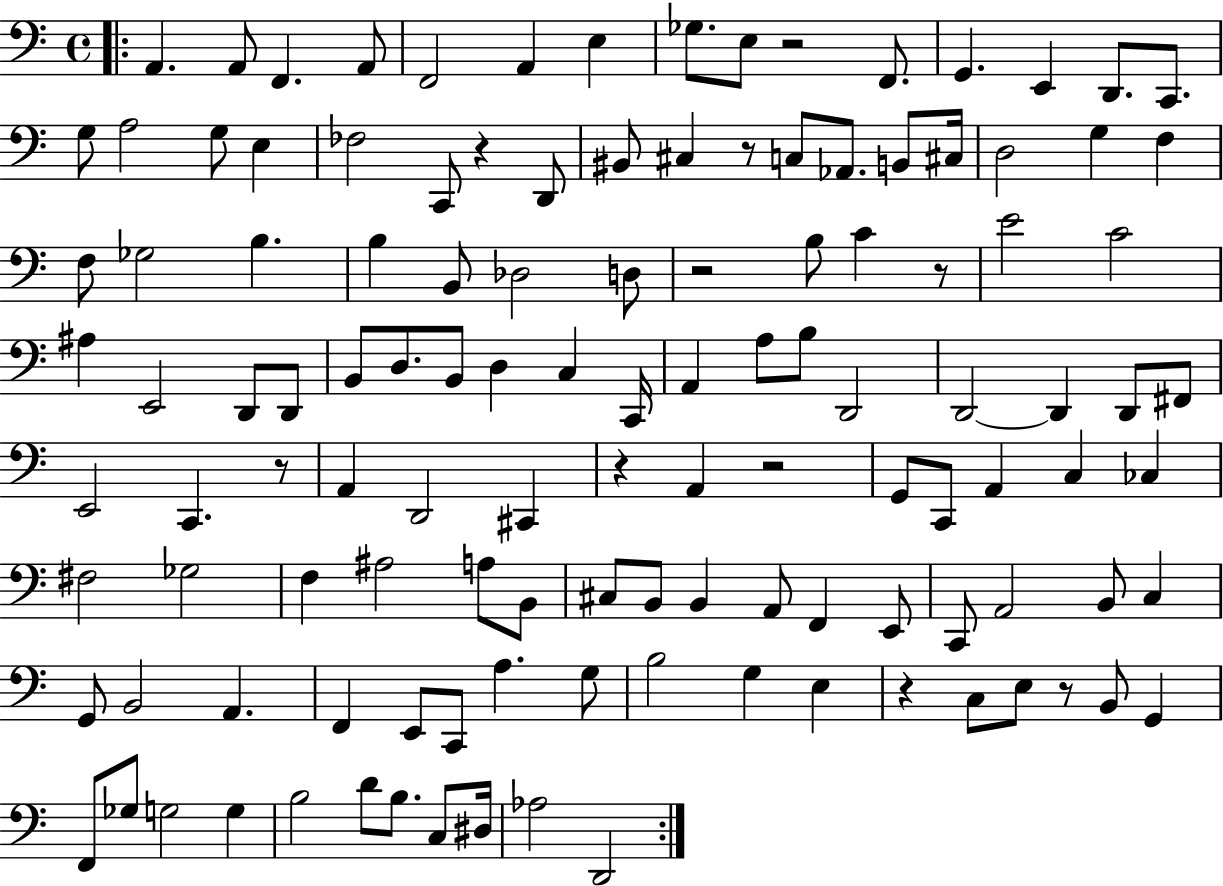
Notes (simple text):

A2/q. A2/e F2/q. A2/e F2/h A2/q E3/q Gb3/e. E3/e R/h F2/e. G2/q. E2/q D2/e. C2/e. G3/e A3/h G3/e E3/q Fb3/h C2/e R/q D2/e B#2/e C#3/q R/e C3/e Ab2/e. B2/e C#3/s D3/h G3/q F3/q F3/e Gb3/h B3/q. B3/q B2/e Db3/h D3/e R/h B3/e C4/q R/e E4/h C4/h A#3/q E2/h D2/e D2/e B2/e D3/e. B2/e D3/q C3/q C2/s A2/q A3/e B3/e D2/h D2/h D2/q D2/e F#2/e E2/h C2/q. R/e A2/q D2/h C#2/q R/q A2/q R/h G2/e C2/e A2/q C3/q Cb3/q F#3/h Gb3/h F3/q A#3/h A3/e B2/e C#3/e B2/e B2/q A2/e F2/q E2/e C2/e A2/h B2/e C3/q G2/e B2/h A2/q. F2/q E2/e C2/e A3/q. G3/e B3/h G3/q E3/q R/q C3/e E3/e R/e B2/e G2/q F2/e Gb3/e G3/h G3/q B3/h D4/e B3/e. C3/e D#3/s Ab3/h D2/h